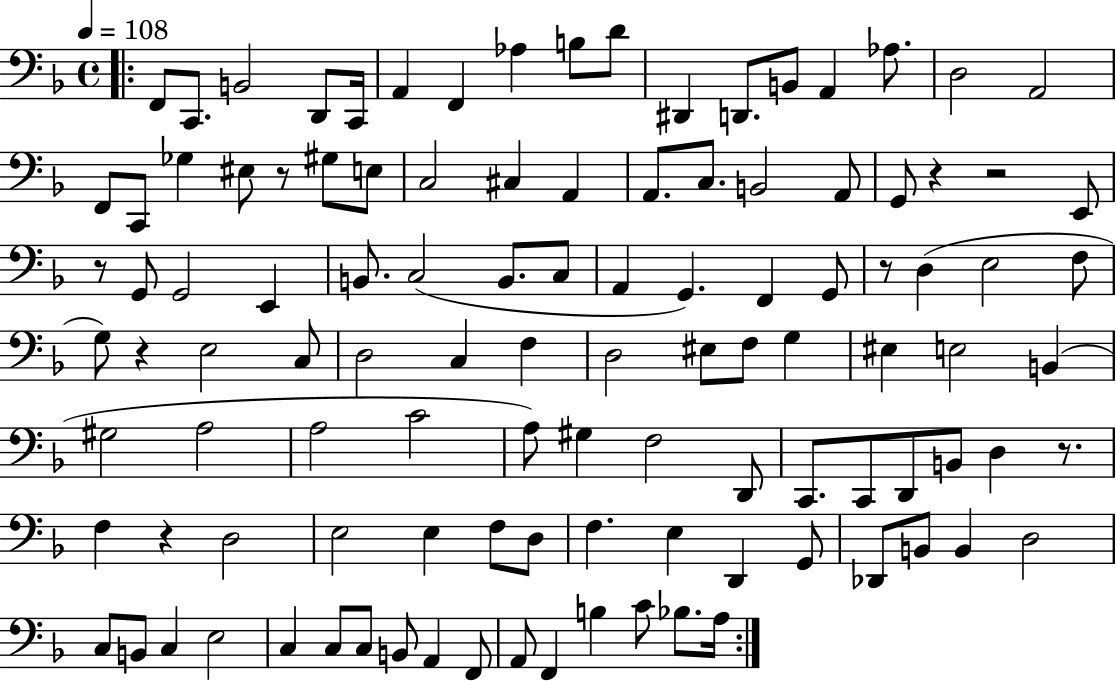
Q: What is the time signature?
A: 4/4